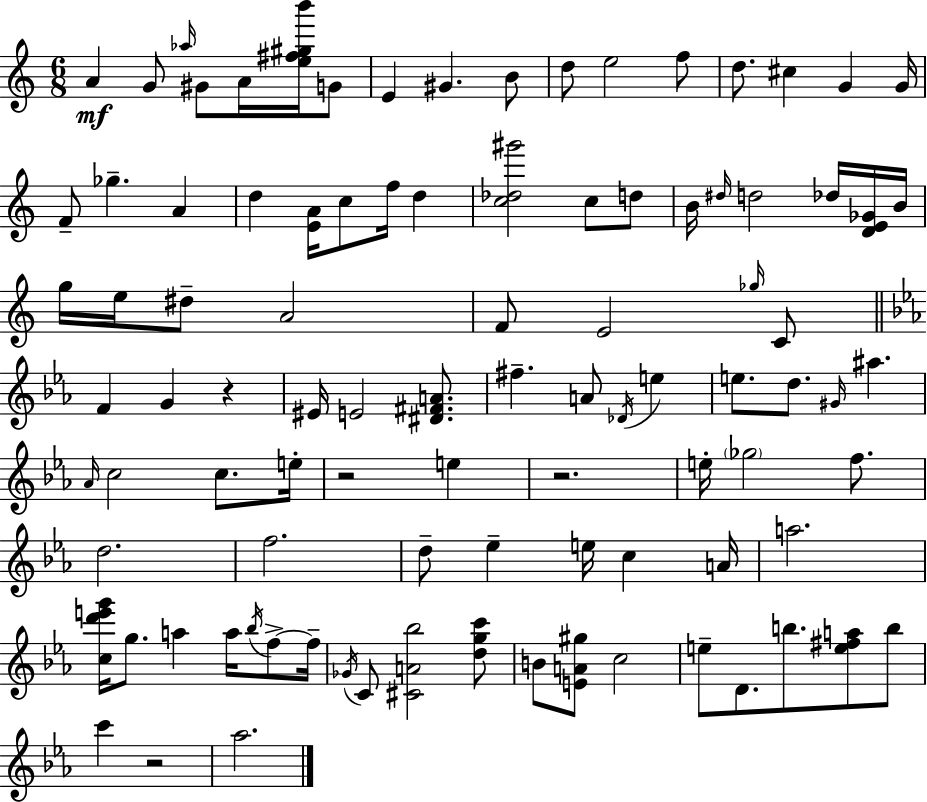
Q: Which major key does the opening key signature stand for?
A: C major